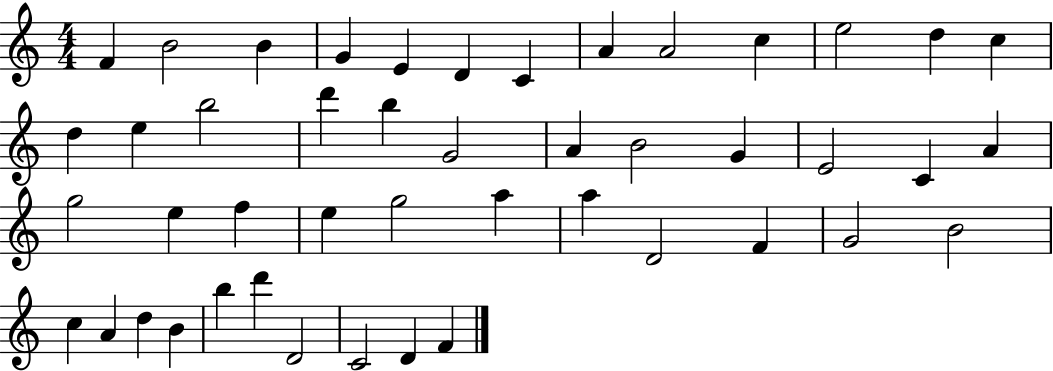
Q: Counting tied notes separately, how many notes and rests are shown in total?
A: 46